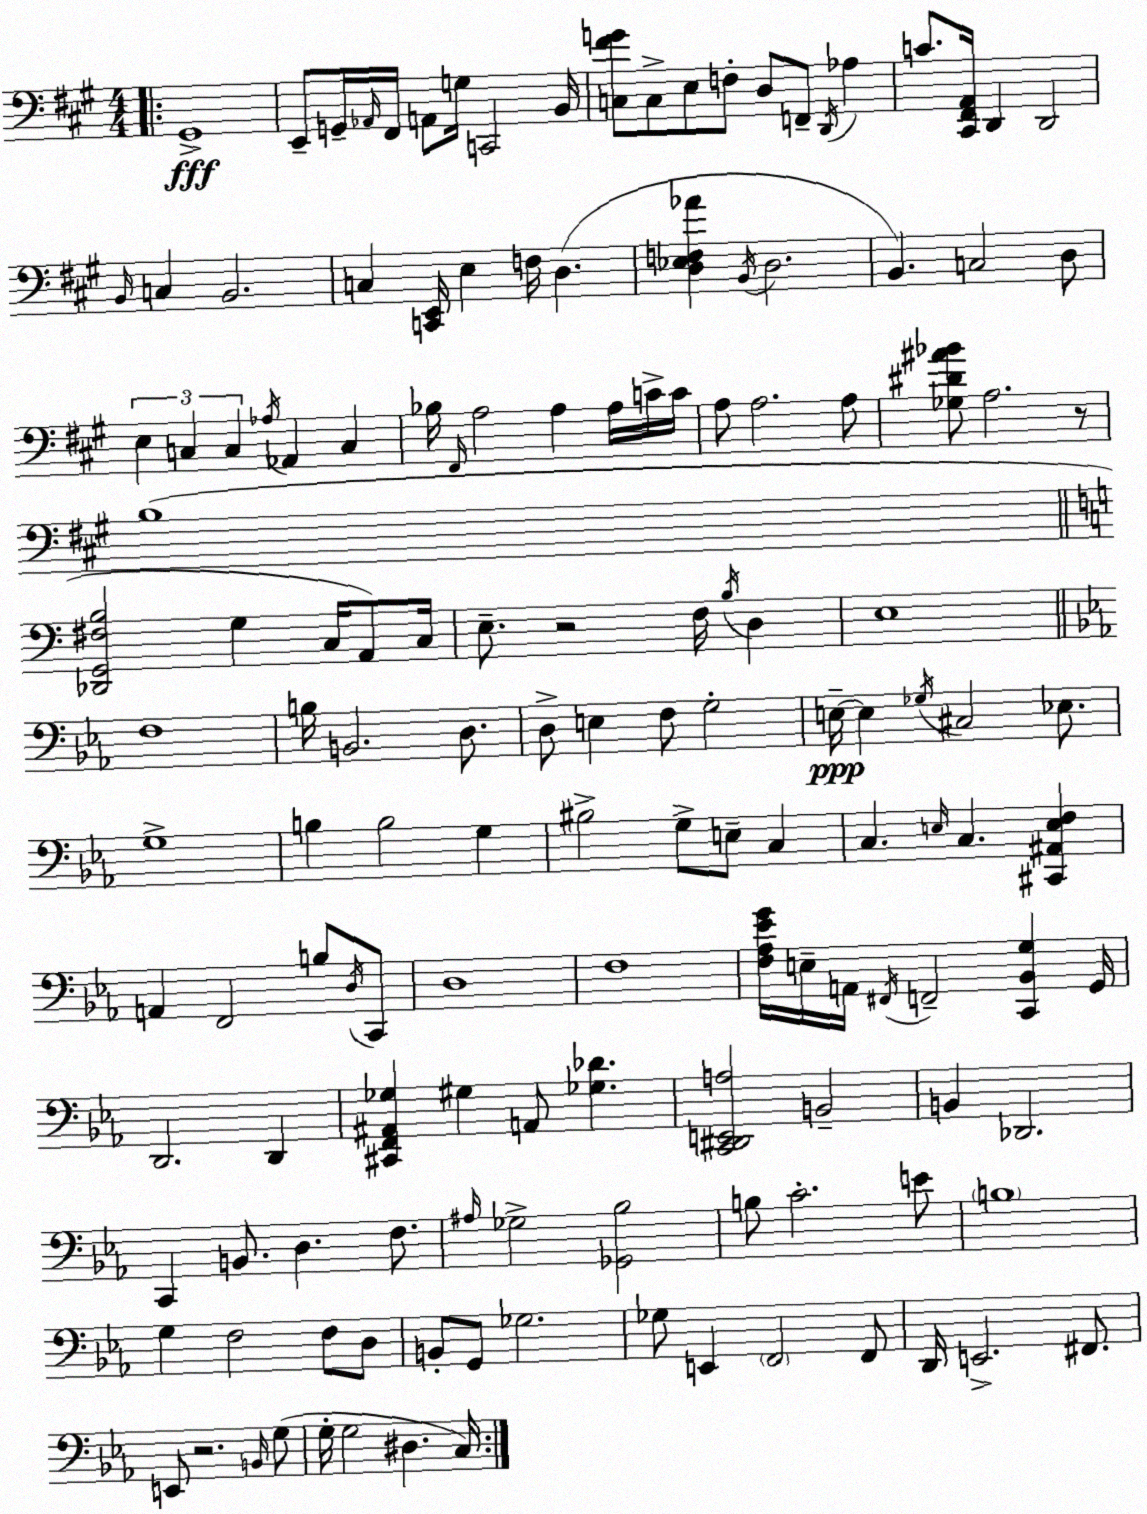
X:1
T:
M:4/4
L:1/8
K:A clef=bass
|: !fff!!accent!G,,8 | !tenuto!E,, !tenuto!=G,,/2 {_A,,/2} F,,/2 =A,, =G,/2 =C,,4 B,,/2 | [=C,F=G] !accent!=C, E, .=F, D, !tenuto!=F,, {/D,,/2} _A,2 | =C3/2 [^C,,F,,A,,]/2 D,,2 D,,4 |
{B,,/2} =C,2 B,,6 | =C,2 [=C,,E,,]/2 E,2 =F,/2 (D,3 | [D,_E,=F,_A]2 {/B,,/2} D,6 | B,,3) =C,4 D, |
(3E,2 =C,2 =C,2 {/_A,/2} _A,,2 =C,2 | _B,/2 {F,,/2} A,4 A,2 A,/2 !accent!=C/2 =C/2 | A, A,6 A, | [_G,^D^A_B] =A,6 z |
(B,8 ||
K:C clef=bass
[_D,,G,,^F,B,]4 G,2 C,/2 A,,) C,/2 | !tenuto!E,3/2 z4 F,/2 {/B,/2} D,2 | E,8 ||
K:Cm clef=bass
F,8 | =B,/2 =B,,6 D,3/2 | !accent!D, =E,2 F, .G,4 | !ppp!!tenuto!=E,/2- =E,2 {/_G,/2} ^C,4 _E,3/2 |
!accent!G,8 | =B,2 =B,4 G,2 | !accent!^B,4 !accent!G, !tenuto!=E, C,2 | C,3 {=E,/2} C,3 [^C,,^A,,=E,F,]2 |
=A,,2 F,,4 =B, {/D,/2} C,, | D,8 | F,8 | [F,A,EG]/2 !tenuto!=E,/2 =A,,/2 {/^F,,/2} !tenuto!=F,,4 [C,,B,,G,]2 G,,/2 |
D,,6 D,,2 | [^C,,F,,^A,,_G,]2 ^G,2 =A,, [_G,_D]3 | [C,,^D,,=E,,=A,]4 !tenuto!=B,,4 | =B,,2 _D,,6 |
C,,2 =B,,3/2 D,3 F,3/2 | {^A,/2} !accent!_G,4 [_G,,B,]4 | =B, .C6 =E | =B,8 |
G,2 F,4 F, D, | .=B,, G,, _G,6 | _G, =E,,2 F,,4 F,, | D,,/2 !accent!=E,,6 ^F,,3/2 |
=E,, z6 {=B,,/2} (G, | .G,/2 G,4 ^D,3 C,/2) :|